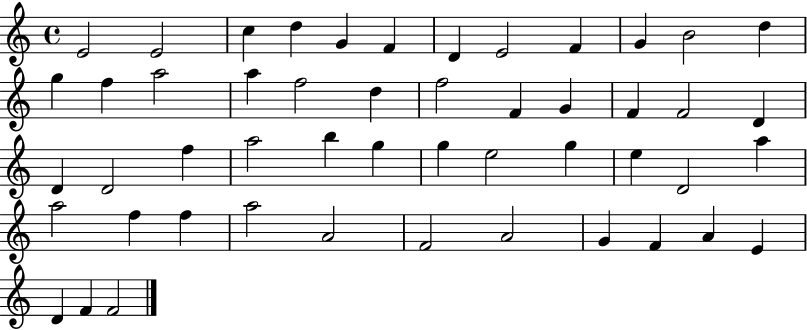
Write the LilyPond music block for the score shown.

{
  \clef treble
  \time 4/4
  \defaultTimeSignature
  \key c \major
  e'2 e'2 | c''4 d''4 g'4 f'4 | d'4 e'2 f'4 | g'4 b'2 d''4 | \break g''4 f''4 a''2 | a''4 f''2 d''4 | f''2 f'4 g'4 | f'4 f'2 d'4 | \break d'4 d'2 f''4 | a''2 b''4 g''4 | g''4 e''2 g''4 | e''4 d'2 a''4 | \break a''2 f''4 f''4 | a''2 a'2 | f'2 a'2 | g'4 f'4 a'4 e'4 | \break d'4 f'4 f'2 | \bar "|."
}